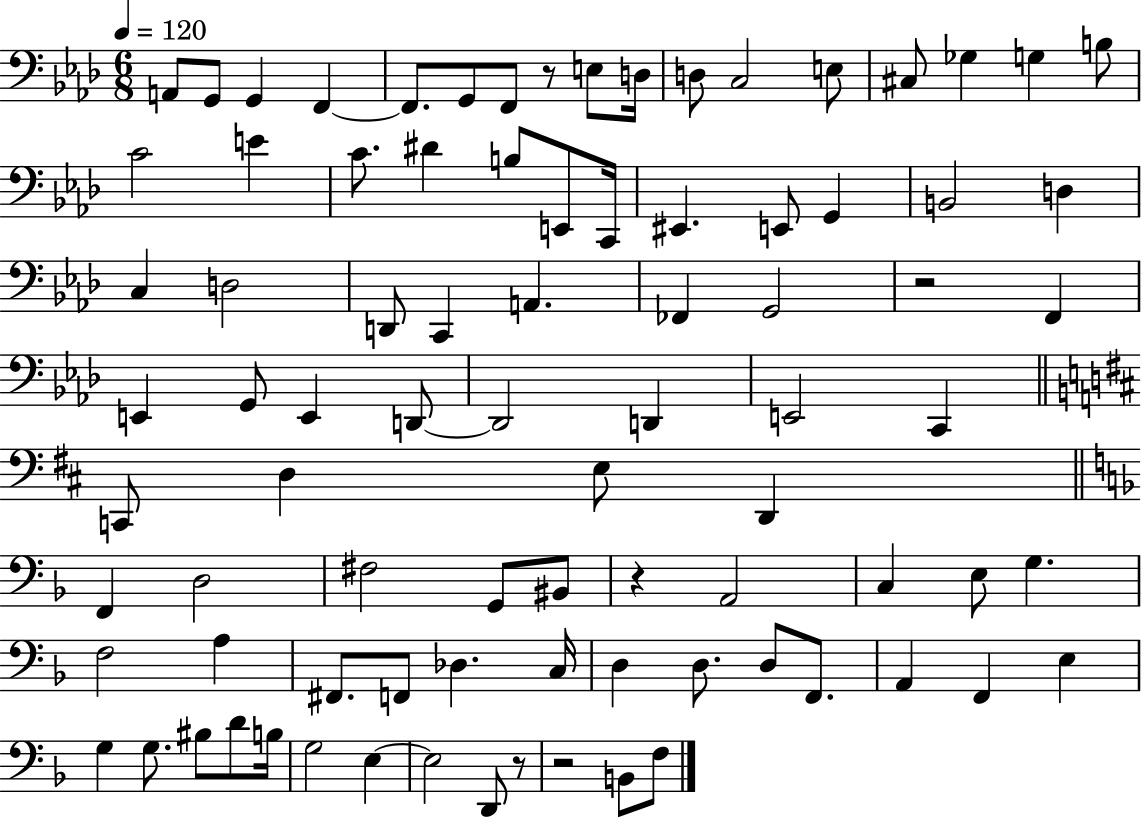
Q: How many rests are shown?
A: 5